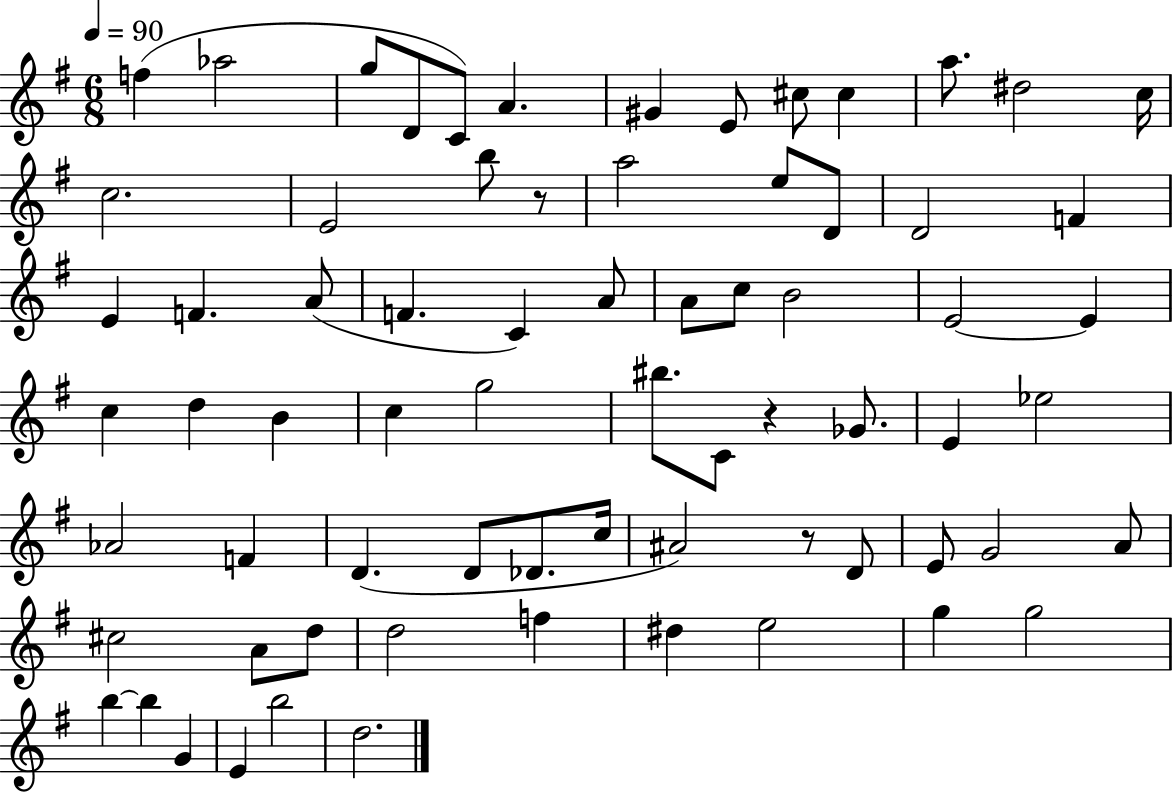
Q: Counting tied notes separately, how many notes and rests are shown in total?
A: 71